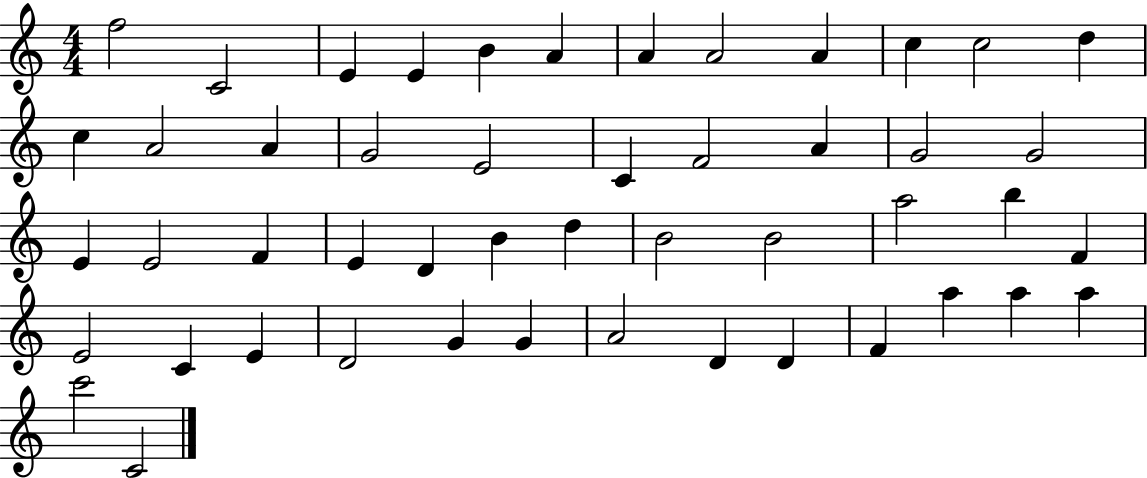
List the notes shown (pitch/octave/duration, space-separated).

F5/h C4/h E4/q E4/q B4/q A4/q A4/q A4/h A4/q C5/q C5/h D5/q C5/q A4/h A4/q G4/h E4/h C4/q F4/h A4/q G4/h G4/h E4/q E4/h F4/q E4/q D4/q B4/q D5/q B4/h B4/h A5/h B5/q F4/q E4/h C4/q E4/q D4/h G4/q G4/q A4/h D4/q D4/q F4/q A5/q A5/q A5/q C6/h C4/h